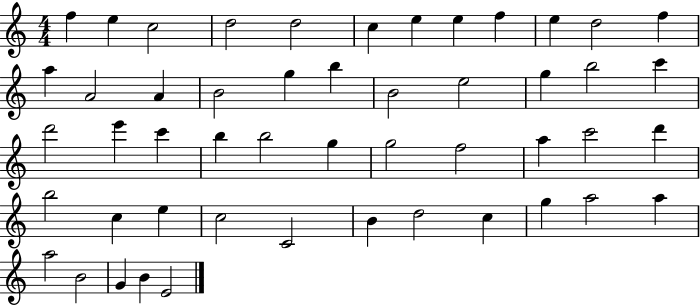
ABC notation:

X:1
T:
M:4/4
L:1/8
K:C
f2 e2 c4 | d4 d4 | c2 e2 e2 f2 | e2 d4 f2 |
a2 A4 A2 | B4 g2 b2 | B4 e4 | g2 b4 c'2 |
d'4 e'2 c'2 | b2 b4 g2 | g4 f4 | a2 c'4 d'2 |
b4 c2 e2 | c4 C4 | B2 d4 c2 | g2 a4 a2 |
a4 B4 | G2 B2 E4 |]